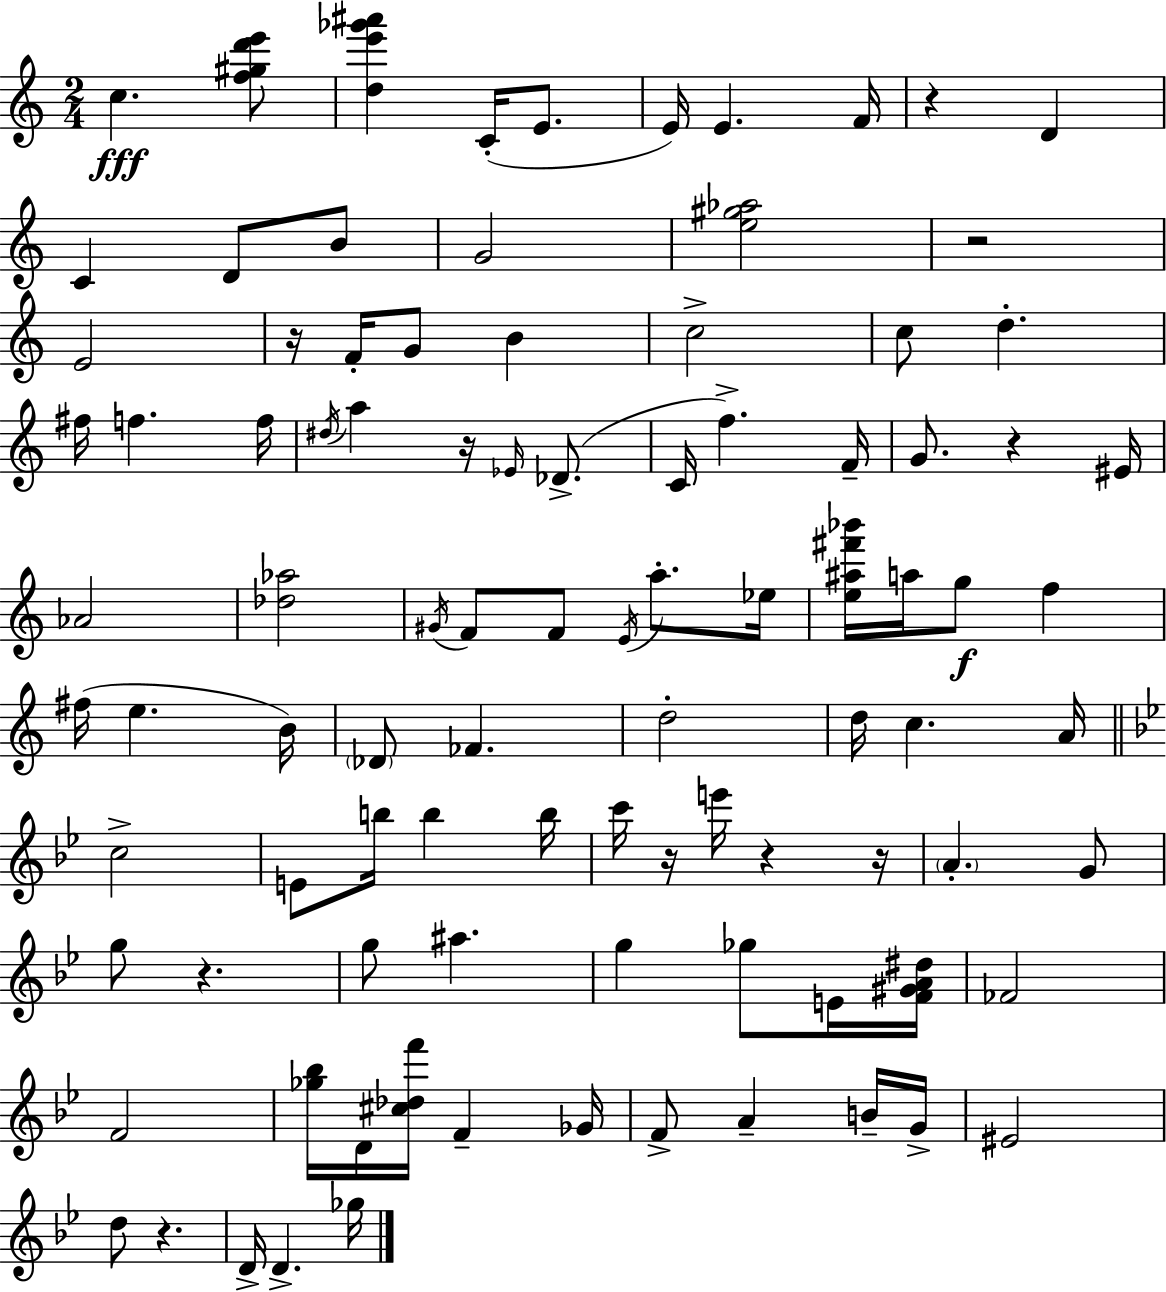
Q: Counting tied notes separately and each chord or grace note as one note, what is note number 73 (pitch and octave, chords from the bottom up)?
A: [Gb5,Bb5]